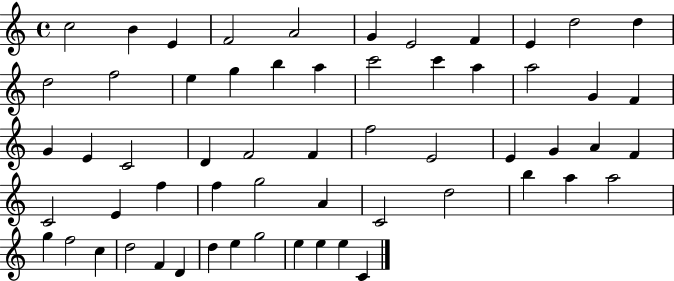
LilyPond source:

{
  \clef treble
  \time 4/4
  \defaultTimeSignature
  \key c \major
  c''2 b'4 e'4 | f'2 a'2 | g'4 e'2 f'4 | e'4 d''2 d''4 | \break d''2 f''2 | e''4 g''4 b''4 a''4 | c'''2 c'''4 a''4 | a''2 g'4 f'4 | \break g'4 e'4 c'2 | d'4 f'2 f'4 | f''2 e'2 | e'4 g'4 a'4 f'4 | \break c'2 e'4 f''4 | f''4 g''2 a'4 | c'2 d''2 | b''4 a''4 a''2 | \break g''4 f''2 c''4 | d''2 f'4 d'4 | d''4 e''4 g''2 | e''4 e''4 e''4 c'4 | \break \bar "|."
}